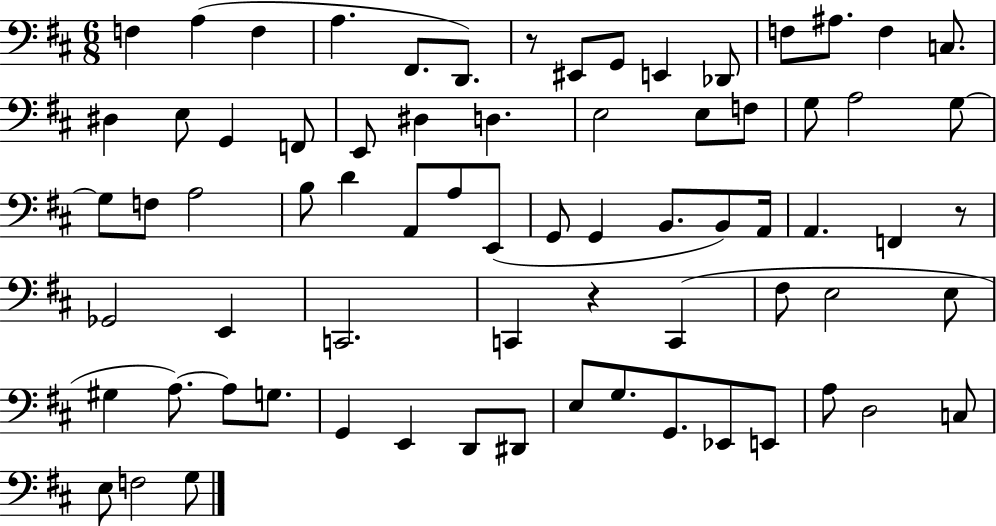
X:1
T:
M:6/8
L:1/8
K:D clef=bass
=F,2 (A,2 =F,2 | A,3 F,,3/2 D,,3/2) | z ^E,, G,, =E,,2 _D,, | =F, ^A,3/2 =F,2 =C,3/2 |
^D,2 E, G,,2 =F,, | E,, ^D,2 =D,3 | E,4 E, =F, | G, A,4 G,- |
G, =F, A,4 | B, D2 A,, A, (E,, | G,, G,,2 B,,3/2 B,,) A,,/2 | A,,3 =F,,2 z |
_G,,4 E,,2 | =C,,6 | =C,,2 z2 (=C,,2 | F, E,4 E, |
^G,2 A,3/2-) A, =G,3/2 | G,,2 E,,2 D,, ^D,, | E, G,3/2 G,,3/2 _E,, =E,, | A, D,4 =C, |
E, =F,4 G, |]